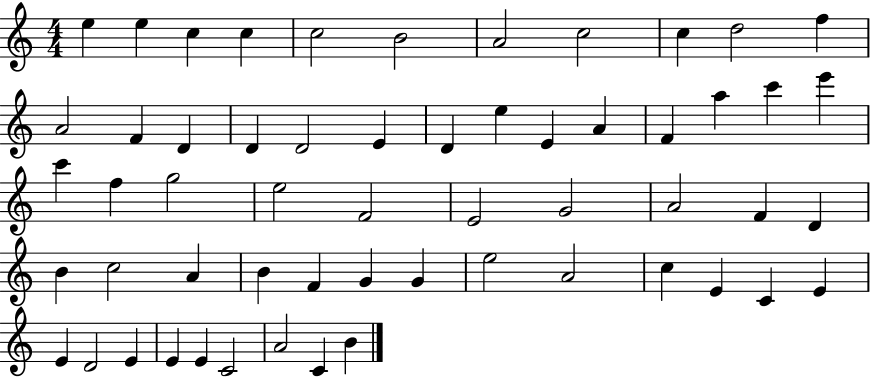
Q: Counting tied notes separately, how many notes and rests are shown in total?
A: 57